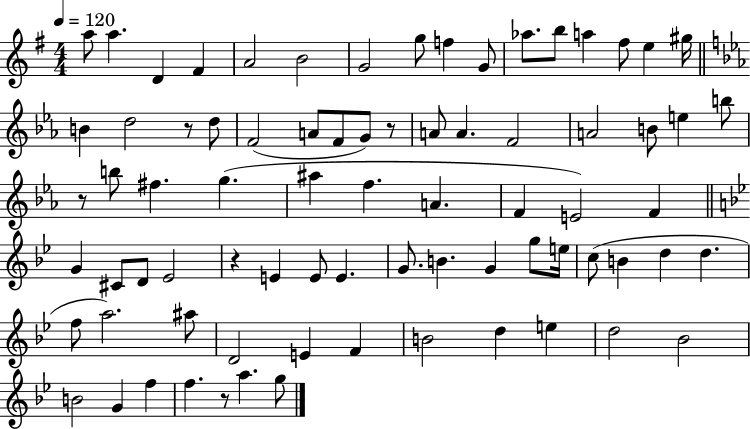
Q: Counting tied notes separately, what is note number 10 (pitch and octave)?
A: G4